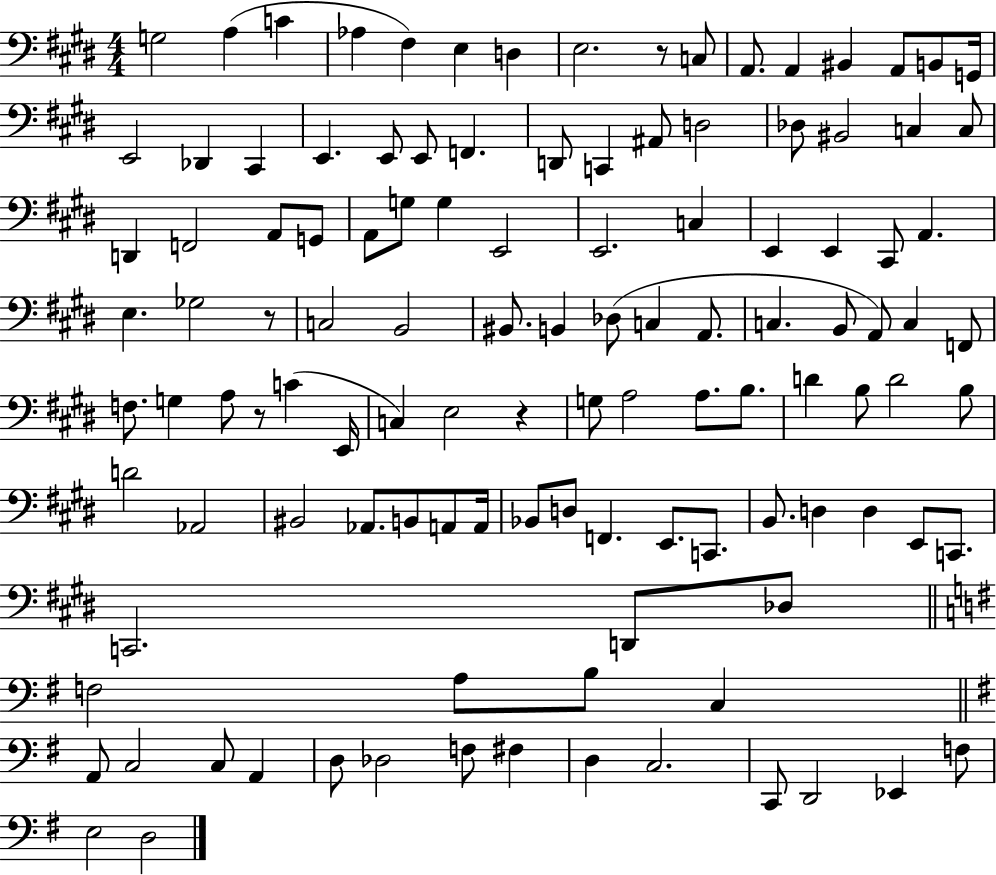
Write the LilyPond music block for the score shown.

{
  \clef bass
  \numericTimeSignature
  \time 4/4
  \key e \major
  g2 a4( c'4 | aes4 fis4) e4 d4 | e2. r8 c8 | a,8. a,4 bis,4 a,8 b,8 g,16 | \break e,2 des,4 cis,4 | e,4. e,8 e,8 f,4. | d,8 c,4 ais,8 d2 | des8 bis,2 c4 c8 | \break d,4 f,2 a,8 g,8 | a,8 g8 g4 e,2 | e,2. c4 | e,4 e,4 cis,8 a,4. | \break e4. ges2 r8 | c2 b,2 | bis,8. b,4 des8( c4 a,8. | c4. b,8 a,8) c4 f,8 | \break f8. g4 a8 r8 c'4( e,16 | c4) e2 r4 | g8 a2 a8. b8. | d'4 b8 d'2 b8 | \break d'2 aes,2 | bis,2 aes,8. b,8 a,8 a,16 | bes,8 d8 f,4. e,8. c,8. | b,8. d4 d4 e,8 c,8. | \break c,2. d,8 des8 | \bar "||" \break \key g \major f2 a8 b8 c4 | \bar "||" \break \key e \minor a,8 c2 c8 a,4 | d8 des2 f8 fis4 | d4 c2. | c,8 d,2 ees,4 f8 | \break e2 d2 | \bar "|."
}